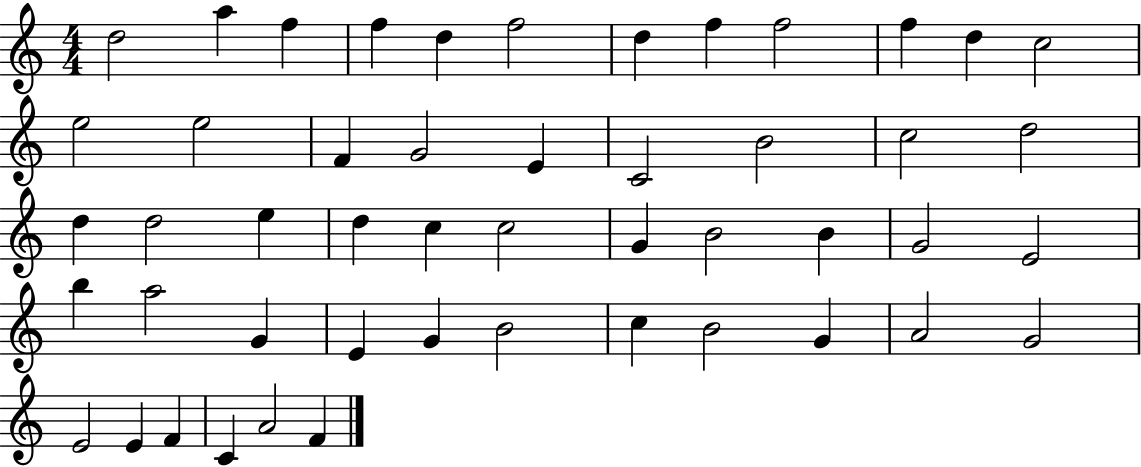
{
  \clef treble
  \numericTimeSignature
  \time 4/4
  \key c \major
  d''2 a''4 f''4 | f''4 d''4 f''2 | d''4 f''4 f''2 | f''4 d''4 c''2 | \break e''2 e''2 | f'4 g'2 e'4 | c'2 b'2 | c''2 d''2 | \break d''4 d''2 e''4 | d''4 c''4 c''2 | g'4 b'2 b'4 | g'2 e'2 | \break b''4 a''2 g'4 | e'4 g'4 b'2 | c''4 b'2 g'4 | a'2 g'2 | \break e'2 e'4 f'4 | c'4 a'2 f'4 | \bar "|."
}